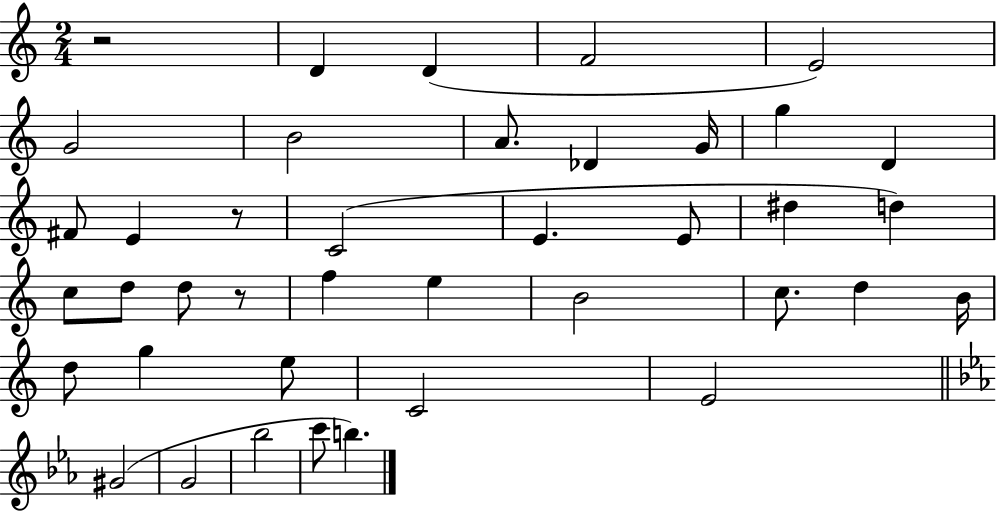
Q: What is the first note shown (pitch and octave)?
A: D4